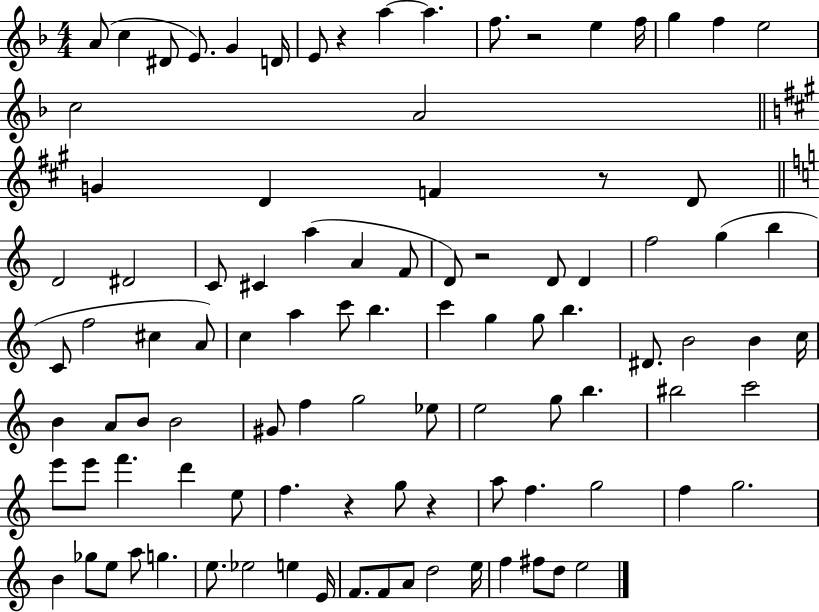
X:1
T:
M:4/4
L:1/8
K:F
(A c2 ^D E3/2) G2 =D/2 | E z2 a2- a3 | f3/2 z4 e2 f/2 | g2 f2 e4 |
c4 A4 ||
K:A
=G2 D2 =F2 z D ||
K:Am
D4 ^D4 | C ^C2 (a2 A2 F | D) z4 D D2 | f4 (g2 b2 |
C f4 ^c2 A) | c2 a2 c' b3 | c'2 g2 g b3 | ^D3/2 B4 B2 c/2 |
B2 A B B4 | ^G f2 =g4 _e | e4 g b3 | ^b4 c'4 |
e' e' f'3 d'2 e | f3 z2 g z2 | a f3 g4 | f2 g6 |
B2 _g e a =g3 | e3/2 _e4 =e2 =E/2 | F3/2 F A d4 e/2 | f2 ^f d e4 |]